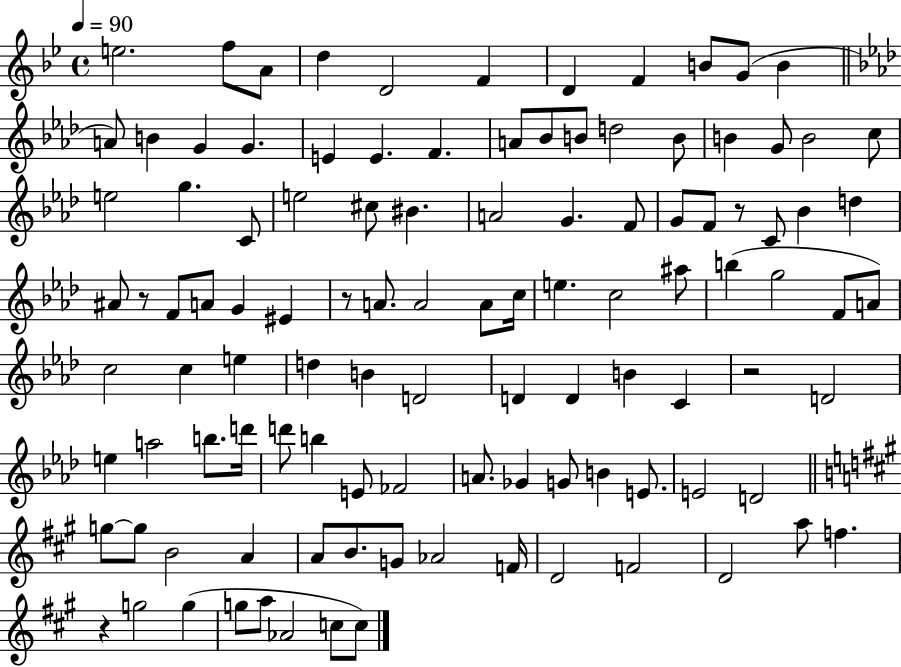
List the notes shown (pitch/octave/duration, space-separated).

E5/h. F5/e A4/e D5/q D4/h F4/q D4/q F4/q B4/e G4/e B4/q A4/e B4/q G4/q G4/q. E4/q E4/q. F4/q. A4/e Bb4/e B4/e D5/h B4/e B4/q G4/e B4/h C5/e E5/h G5/q. C4/e E5/h C#5/e B#4/q. A4/h G4/q. F4/e G4/e F4/e R/e C4/e Bb4/q D5/q A#4/e R/e F4/e A4/e G4/q E#4/q R/e A4/e. A4/h A4/e C5/s E5/q. C5/h A#5/e B5/q G5/h F4/e A4/e C5/h C5/q E5/q D5/q B4/q D4/h D4/q D4/q B4/q C4/q R/h D4/h E5/q A5/h B5/e. D6/s D6/e B5/q E4/e Fb4/h A4/e. Gb4/q G4/e B4/q E4/e. E4/h D4/h G5/e G5/e B4/h A4/q A4/e B4/e. G4/e Ab4/h F4/s D4/h F4/h D4/h A5/e F5/q. R/q G5/h G5/q G5/e A5/e Ab4/h C5/e C5/e